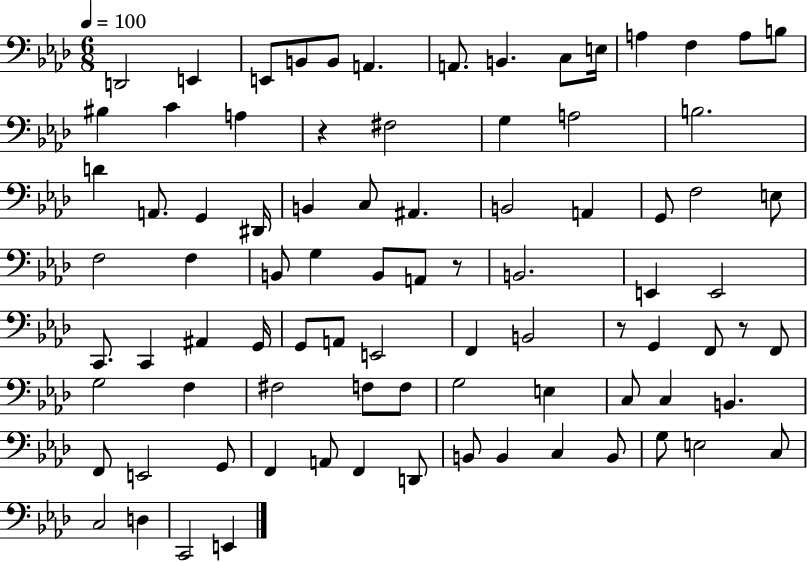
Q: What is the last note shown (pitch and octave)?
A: E2